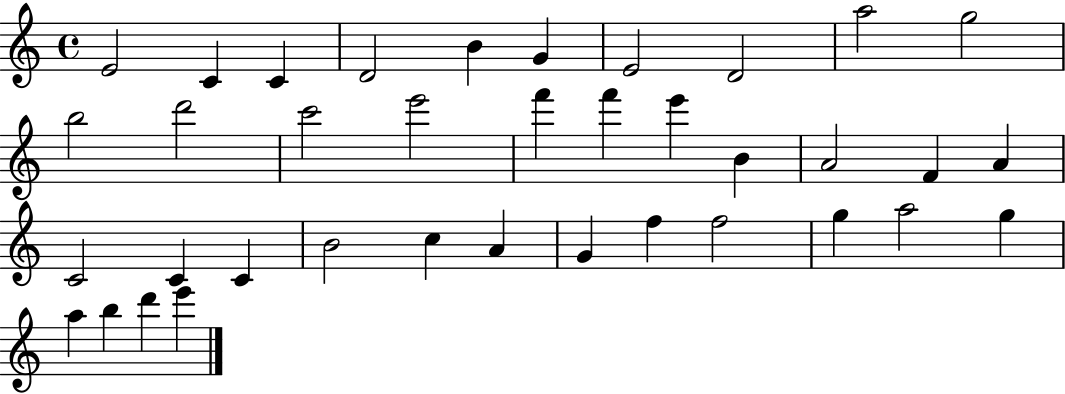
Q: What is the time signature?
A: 4/4